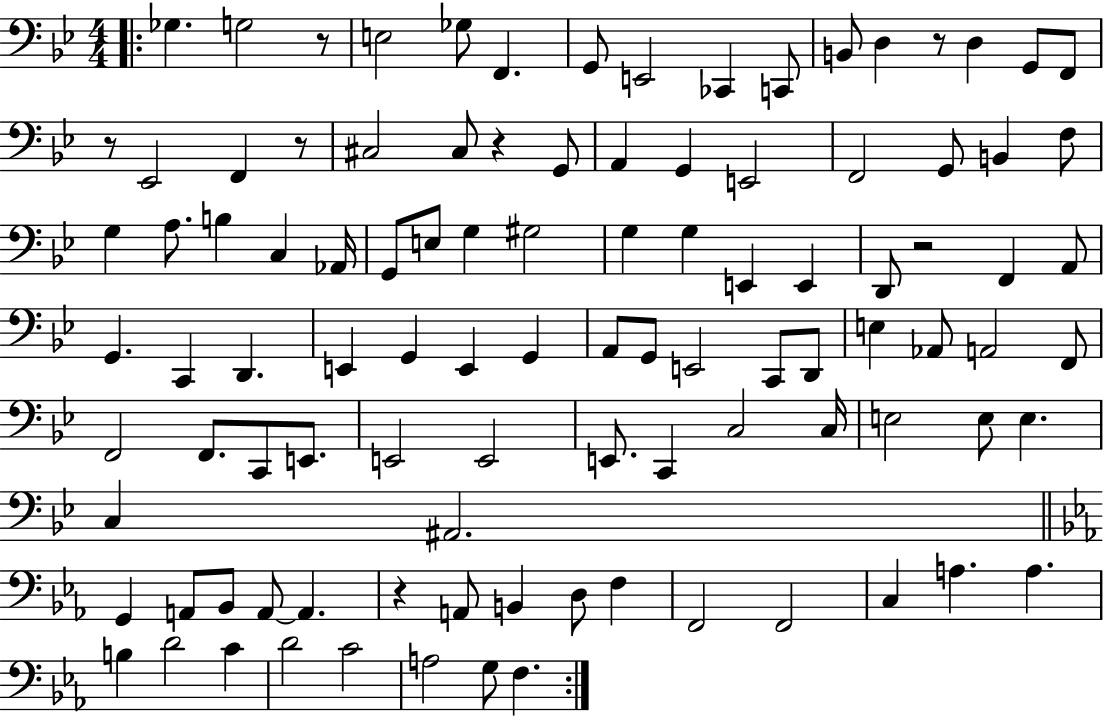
{
  \clef bass
  \numericTimeSignature
  \time 4/4
  \key bes \major
  \repeat volta 2 { \bar ".|:" ges4. g2 r8 | e2 ges8 f,4. | g,8 e,2 ces,4 c,8 | b,8 d4 r8 d4 g,8 f,8 | \break r8 ees,2 f,4 r8 | cis2 cis8 r4 g,8 | a,4 g,4 e,2 | f,2 g,8 b,4 f8 | \break g4 a8. b4 c4 aes,16 | g,8 e8 g4 gis2 | g4 g4 e,4 e,4 | d,8 r2 f,4 a,8 | \break g,4. c,4 d,4. | e,4 g,4 e,4 g,4 | a,8 g,8 e,2 c,8 d,8 | e4 aes,8 a,2 f,8 | \break f,2 f,8. c,8 e,8. | e,2 e,2 | e,8. c,4 c2 c16 | e2 e8 e4. | \break c4 ais,2. | \bar "||" \break \key ees \major g,4 a,8 bes,8 a,8~ a,4. | r4 a,8 b,4 d8 f4 | f,2 f,2 | c4 a4. a4. | \break b4 d'2 c'4 | d'2 c'2 | a2 g8 f4. | }
}